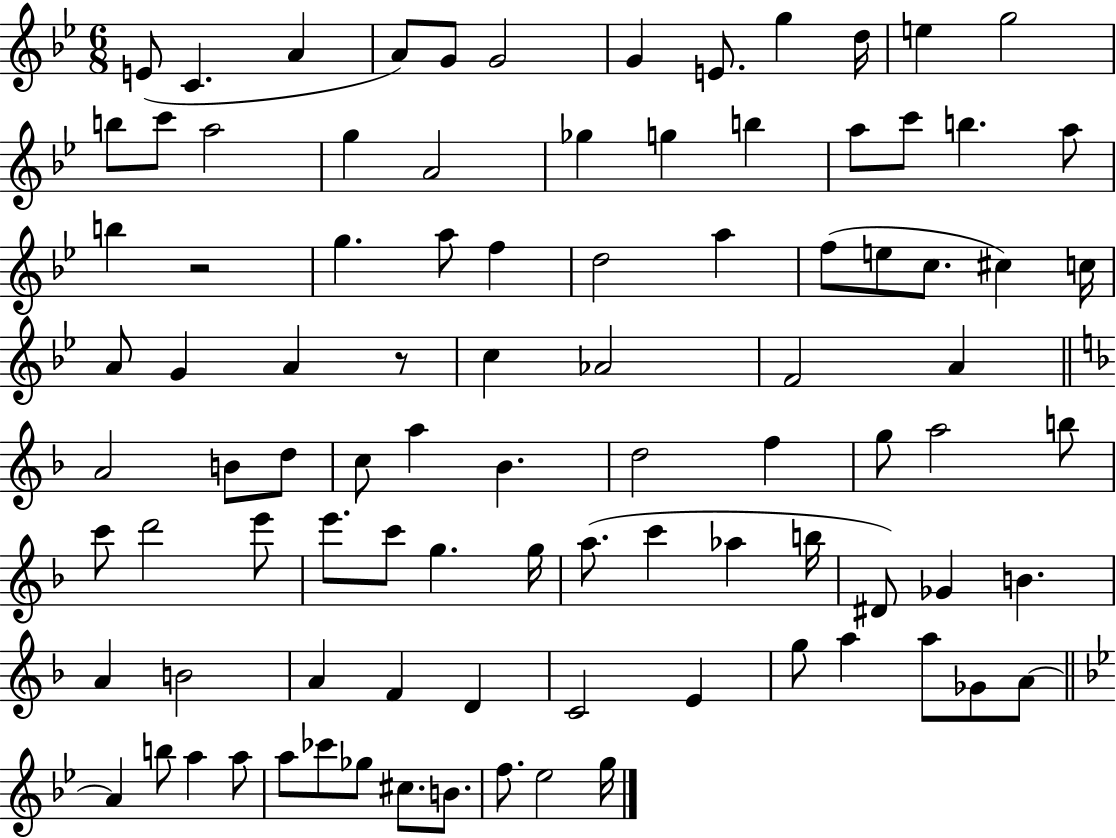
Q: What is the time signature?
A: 6/8